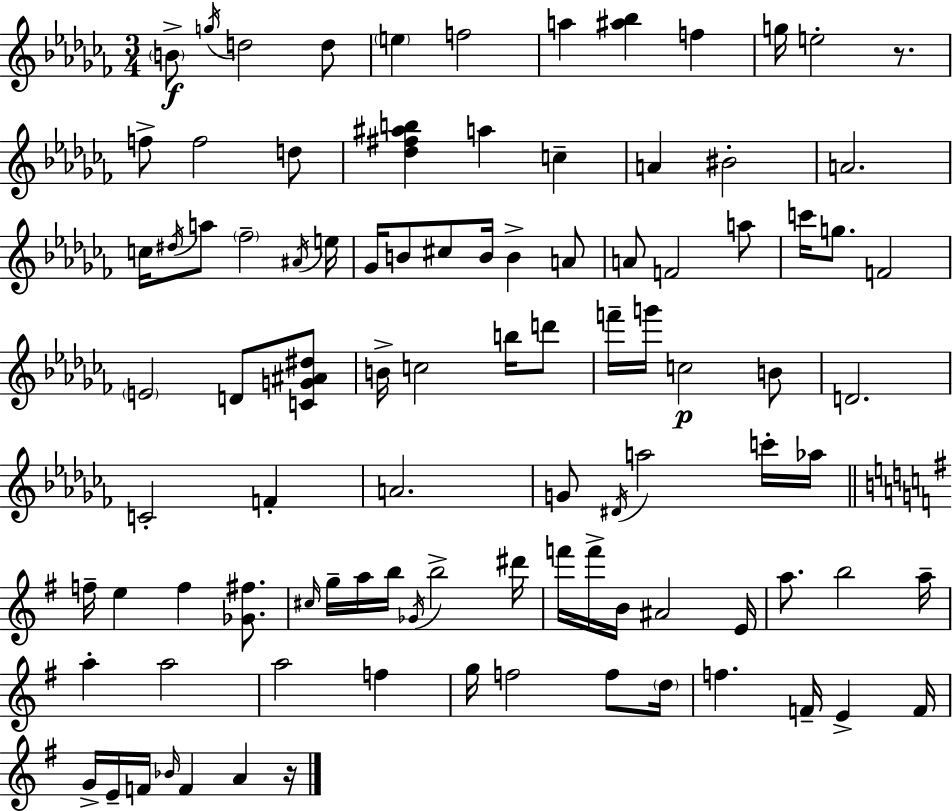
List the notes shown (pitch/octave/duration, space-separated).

B4/e {G5/s} D5/h D5/e E5/q F5/h A5/q [A#5,Bb5]/q F5/q G5/s E5/h R/e. F5/e F5/h D5/e [Db5,F#5,A#5,B5]/q A5/q C5/q A4/q B#4/h A4/h. C5/s {D#5/s} A5/e Fb5/h {A#4/s} E5/s Gb4/s B4/e C#5/e B4/s B4/q A4/e A4/e F4/h A5/e C6/s G5/e. F4/h E4/h D4/e [C4,G4,A#4,D#5]/e B4/s C5/h B5/s D6/e F6/s G6/s C5/h B4/e D4/h. C4/h F4/q A4/h. G4/e {D#4/s} A5/h C6/s Ab5/s F5/s E5/q F5/q [Gb4,F#5]/e. {C#5/s} G5/s A5/s B5/s {Gb4/s} B5/h D#6/s F6/s F6/s B4/s A#4/h E4/s A5/e. B5/h A5/s A5/q A5/h A5/h F5/q G5/s F5/h F5/e D5/s F5/q. F4/s E4/q F4/s G4/s E4/s F4/s {Bb4/s} F4/q A4/q R/s